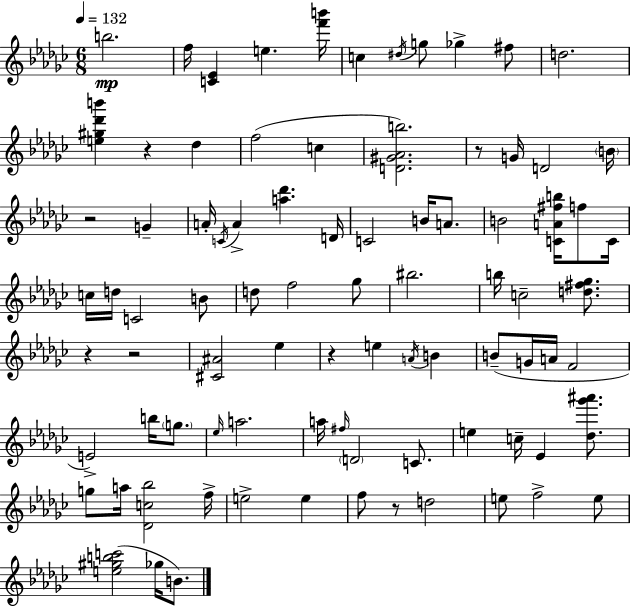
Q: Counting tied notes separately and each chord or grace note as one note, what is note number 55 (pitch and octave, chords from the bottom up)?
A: G5